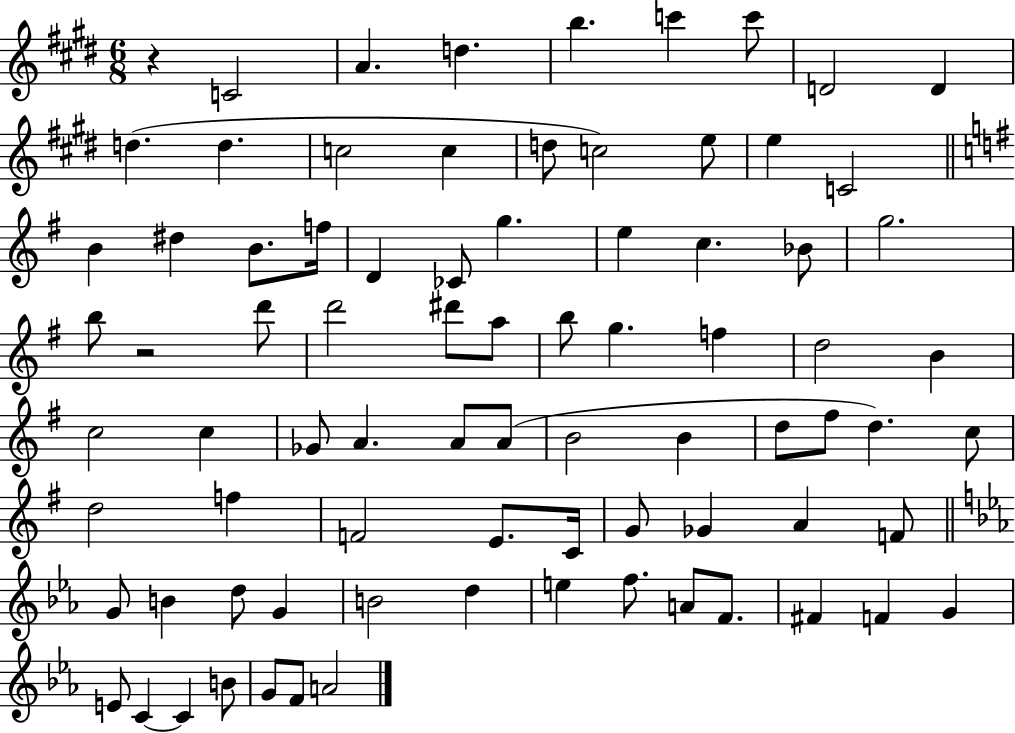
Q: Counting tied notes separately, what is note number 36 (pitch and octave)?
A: F5